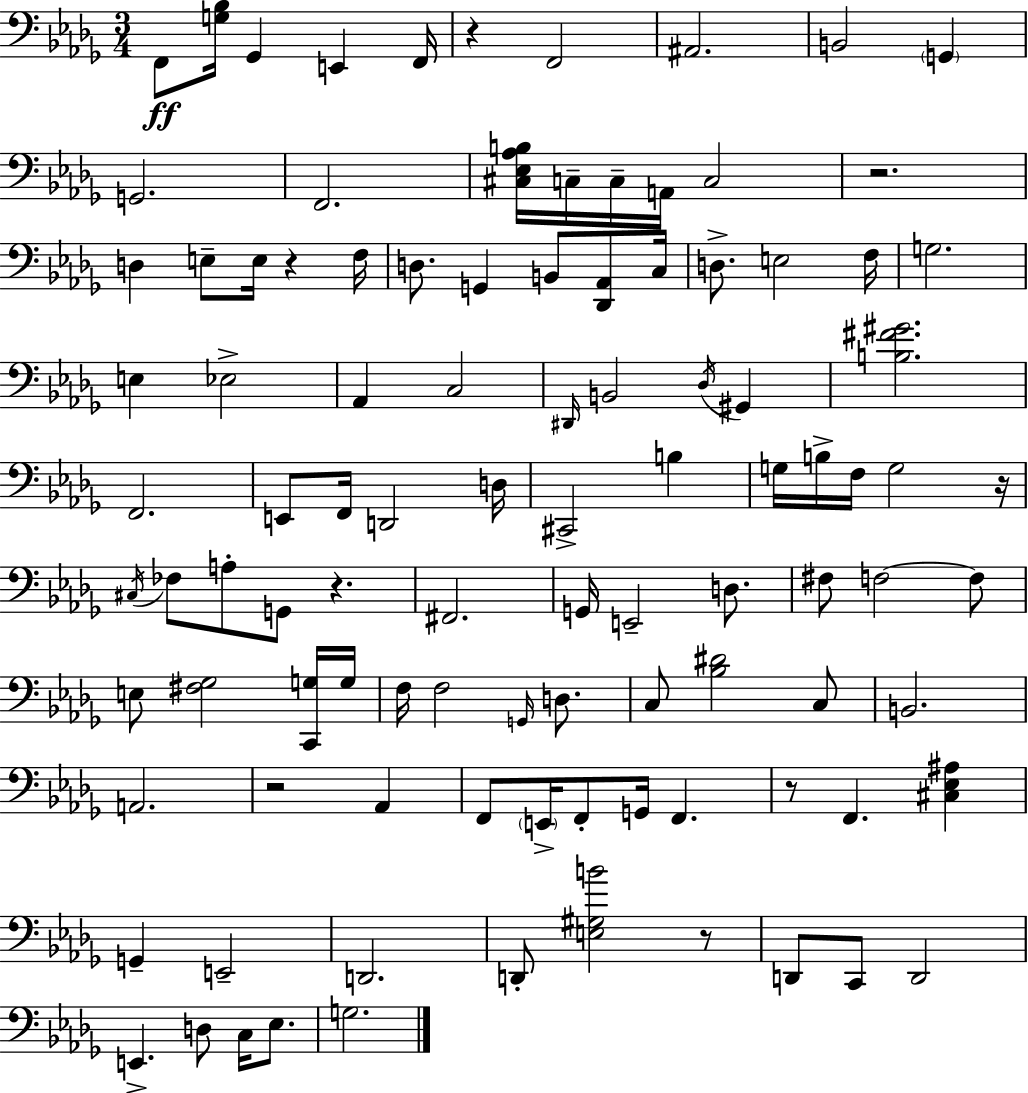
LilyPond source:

{
  \clef bass
  \numericTimeSignature
  \time 3/4
  \key bes \minor
  f,8\ff <g bes>16 ges,4 e,4 f,16 | r4 f,2 | ais,2. | b,2 \parenthesize g,4 | \break g,2. | f,2. | <cis ees aes b>16 c16-- c16-- a,16 c2 | r2. | \break d4 e8-- e16 r4 f16 | d8. g,4 b,8 <des, aes,>8 c16 | d8.-> e2 f16 | g2. | \break e4 ees2-> | aes,4 c2 | \grace { dis,16 } b,2 \acciaccatura { des16 } gis,4 | <b fis' gis'>2. | \break f,2. | e,8 f,16 d,2 d16 | cis,2-> b4 | g16 b16-> f16 g2 r16 | \break \acciaccatura { cis16 } fes8 a8-. g,8 r4. | fis,2. | g,16 e,2-- d8. | fis8 f2~ f8 | \break e8 <fis ges>2 <c, g>16 g16 | f16 f2 \grace { g,16 } d8. | c8 <bes dis'>2 c8 | b,2. | \break a,2. | r2 aes,4 | f,8 \parenthesize e,16-> f,8-. g,16 f,4. | r8 f,4. <cis ees ais>4 | \break g,4-- e,2-- | d,2. | d,8-. <e gis b'>2 r8 | d,8 c,8 d,2 | \break e,4.-> d8 c16 ees8. | g2. | \bar "|."
}